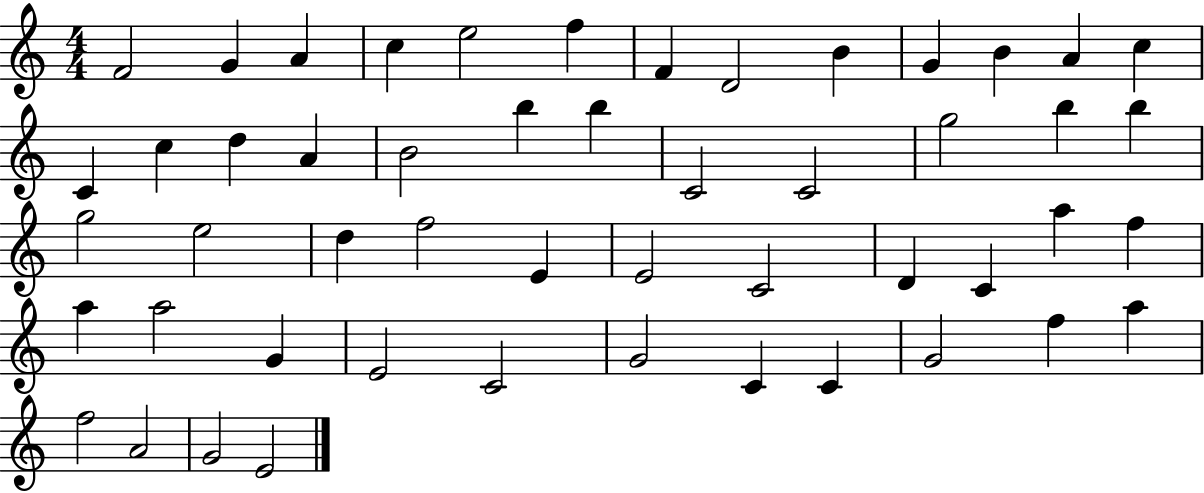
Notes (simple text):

F4/h G4/q A4/q C5/q E5/h F5/q F4/q D4/h B4/q G4/q B4/q A4/q C5/q C4/q C5/q D5/q A4/q B4/h B5/q B5/q C4/h C4/h G5/h B5/q B5/q G5/h E5/h D5/q F5/h E4/q E4/h C4/h D4/q C4/q A5/q F5/q A5/q A5/h G4/q E4/h C4/h G4/h C4/q C4/q G4/h F5/q A5/q F5/h A4/h G4/h E4/h